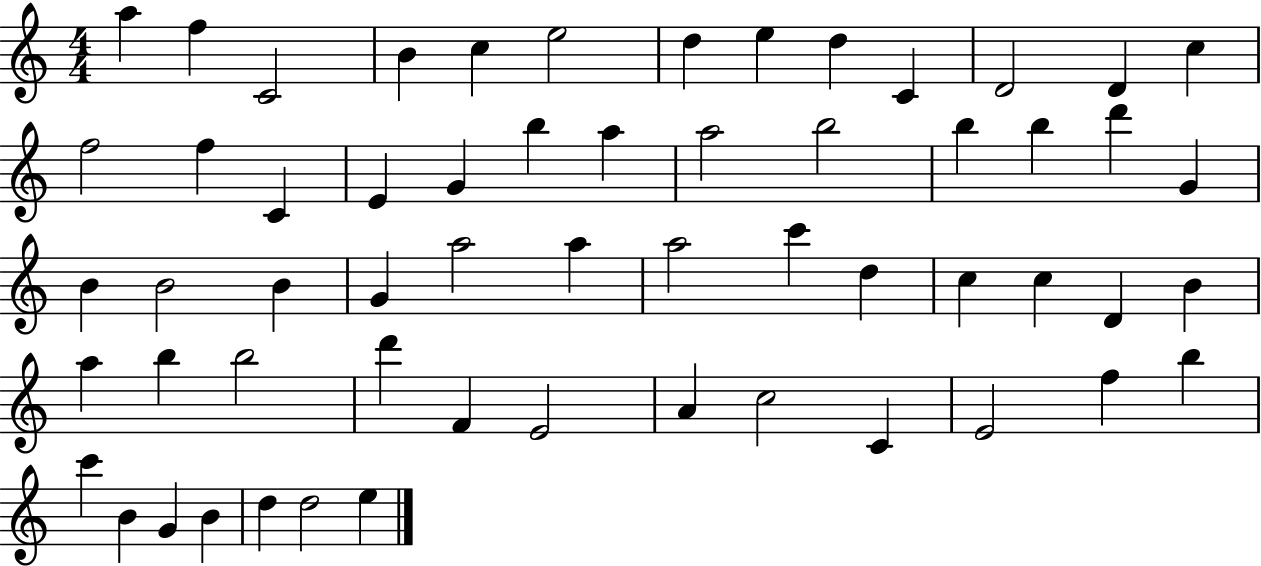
{
  \clef treble
  \numericTimeSignature
  \time 4/4
  \key c \major
  a''4 f''4 c'2 | b'4 c''4 e''2 | d''4 e''4 d''4 c'4 | d'2 d'4 c''4 | \break f''2 f''4 c'4 | e'4 g'4 b''4 a''4 | a''2 b''2 | b''4 b''4 d'''4 g'4 | \break b'4 b'2 b'4 | g'4 a''2 a''4 | a''2 c'''4 d''4 | c''4 c''4 d'4 b'4 | \break a''4 b''4 b''2 | d'''4 f'4 e'2 | a'4 c''2 c'4 | e'2 f''4 b''4 | \break c'''4 b'4 g'4 b'4 | d''4 d''2 e''4 | \bar "|."
}